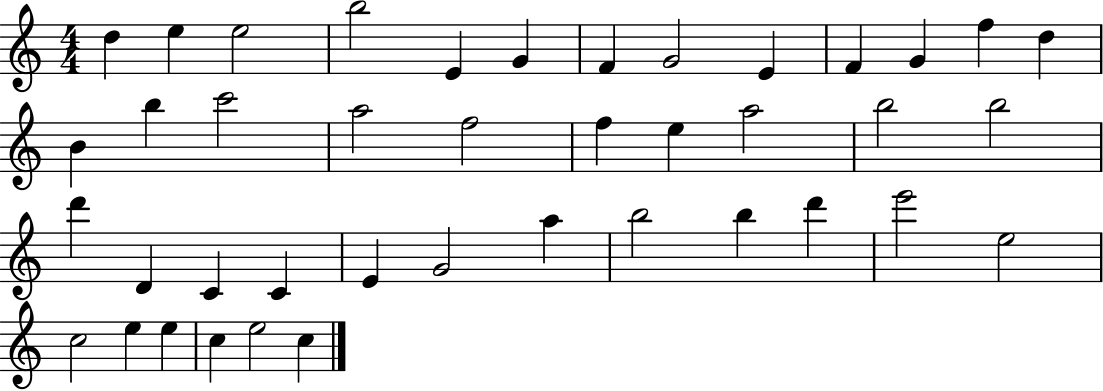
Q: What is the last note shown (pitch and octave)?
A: C5